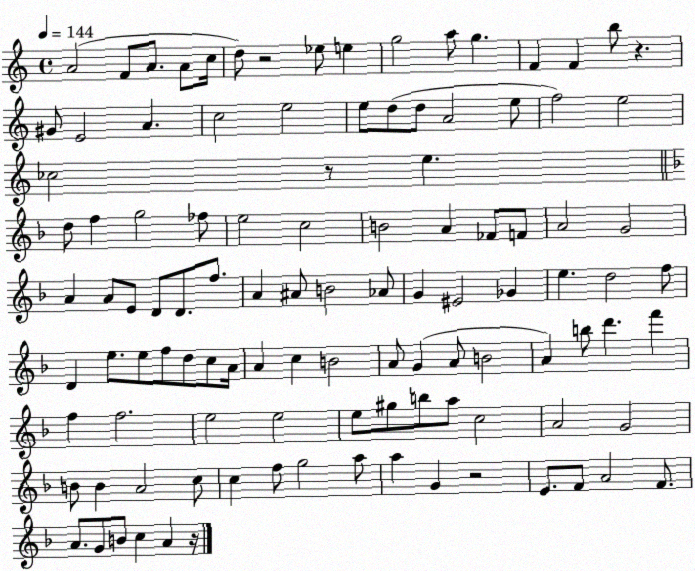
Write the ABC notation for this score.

X:1
T:
M:C
L:1/8
Q:1/4=144
K:C
(A4 F A3/2 A c/2 | d) z4 _e =e2 | g4 a g3 | F2 F2 b z3 |
^G E4 A3 | c4 e4 | e (d d A4 e | f4) e4 |
_c4 z e3 ||
K:Dm
d f2 g4 _f | e4 c4 | =B4 A2 _F =F | A4 G4 |
A2 A E D D3/2 f3/2 | A2 ^A =B4 _A | G2 ^E4 _G2 | e3 d4 f |
D2 e3/2 e f d c A/2 | A2 c2 =B4 | A (G2 A =B4 | A2) =b d'3 f'2 |
f2 f6 | e4 e4 | e ^g =b a c4 | A4 G4 |
=B =B2 A4 c | c2 f g4 a | a2 G2 z4 | E3/2 F A4 F3/2 |
A3/2 G =B c2 A2 z/2 |]